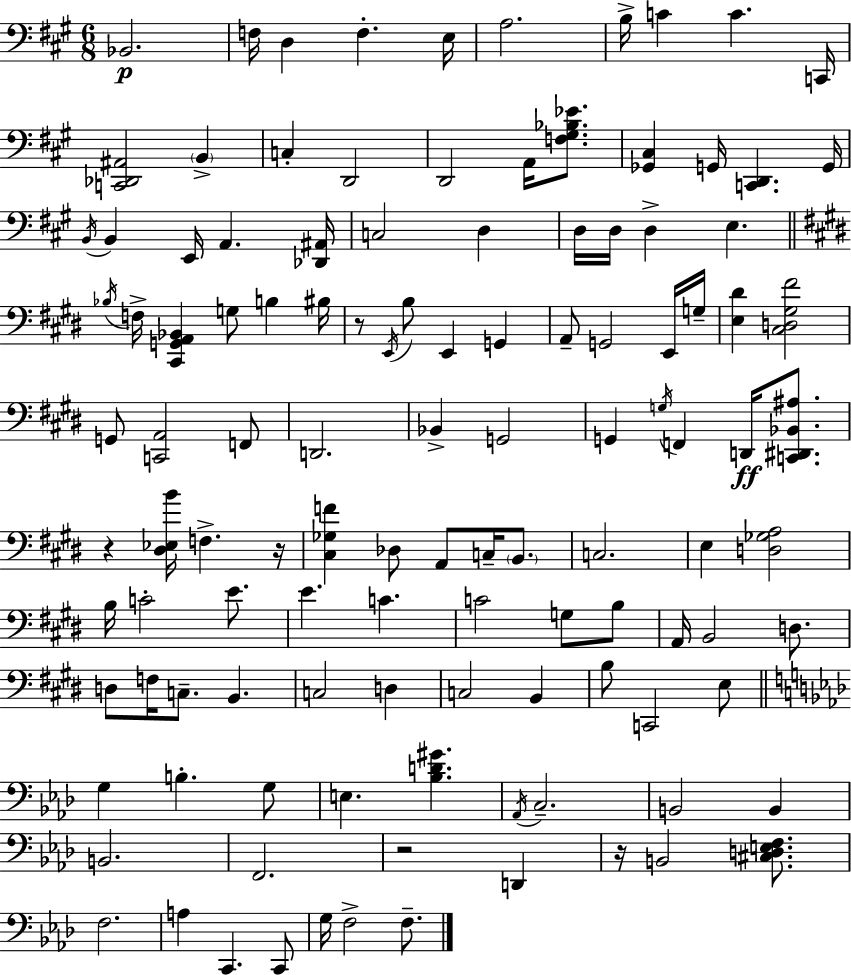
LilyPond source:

{
  \clef bass
  \numericTimeSignature
  \time 6/8
  \key a \major
  bes,2.\p | f16 d4 f4.-. e16 | a2. | b16-> c'4 c'4. c,16 | \break <c, des, ais,>2 \parenthesize b,4-> | c4-. d,2 | d,2 a,16 <f gis bes ees'>8. | <ges, cis>4 g,16 <c, d,>4. g,16 | \break \acciaccatura { b,16 } b,4 e,16 a,4. <des, ais,>16 | c2 d4 | d16 d16 d4-> e4. | \bar "||" \break \key e \major \acciaccatura { bes16 } f16-> <cis, g, a, bes,>4 g8 b4 bis16 | r8 \acciaccatura { e,16 } b8 e,4 g,4 | a,8-- g,2 e,16 g16-- | <e dis'>4 <cis d gis fis'>2 | \break g,8 <c, a,>2 f,8 | d,2. | bes,4-> g,2 | g,4 \acciaccatura { g16 } f,4 d,16\ff <c, dis, bes, ais>8. | \break r4 <dis ees b'>16 f4.-> r16 | <cis ges f'>4 des8 a,8 c16-- \parenthesize b,8. | c2. | e4 <d ges a>2 | \break b16 c'2-. e'8. | e'4. c'4. | c'2 g8 b8 | a,16 b,2 d8. | \break d8 f16 c8.-- b,4. | c2 d4 | c2 b,4 | b8 c,2 e8 | \break \bar "||" \break \key aes \major g4 b4.-. g8 | e4. <bes d' gis'>4. | \acciaccatura { aes,16 } c2.-- | b,2 b,4 | \break b,2. | f,2. | r2 d,4 | r16 b,2 <cis d e f>8. | \break f2. | a4 c,4. c,8 | g16 f2-> f8.-- | \bar "|."
}